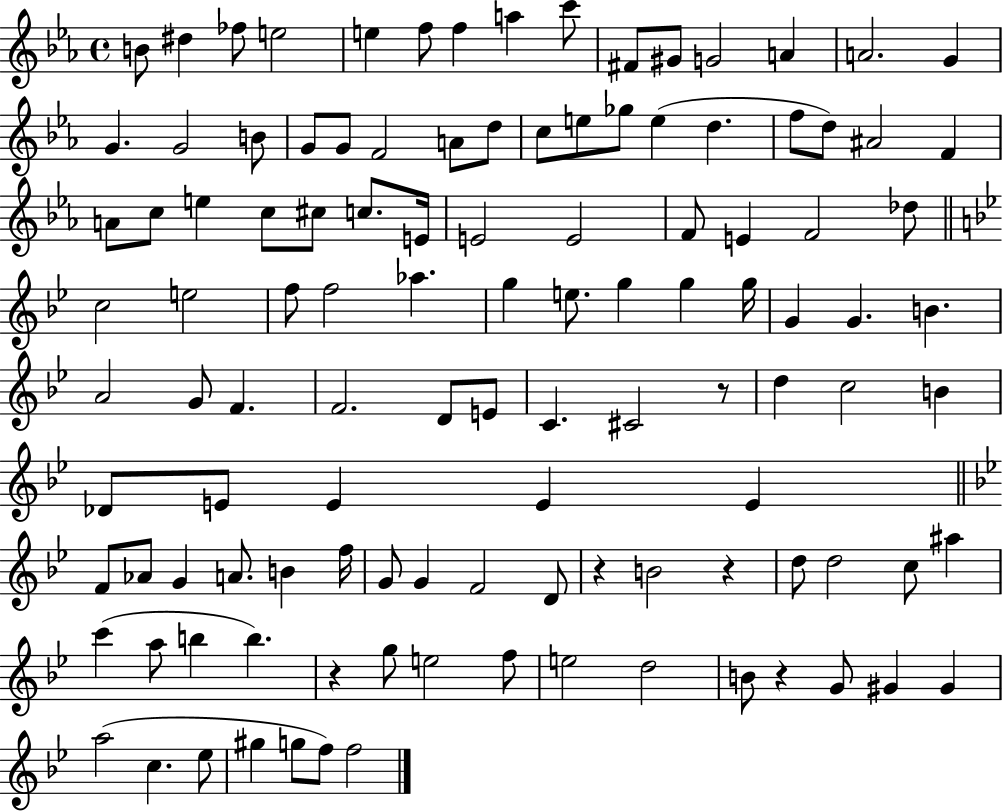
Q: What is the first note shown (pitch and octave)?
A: B4